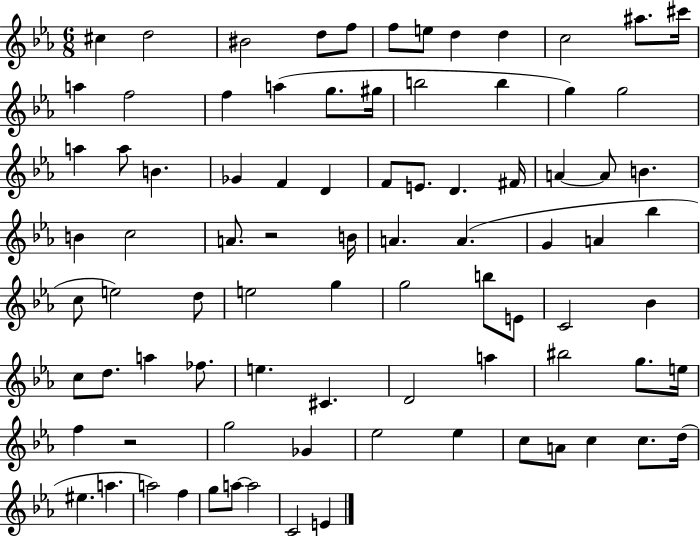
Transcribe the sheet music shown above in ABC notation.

X:1
T:
M:6/8
L:1/8
K:Eb
^c2 d4 | ^B4 d f | f =e d2 d2 | c4 ^a3/2 ^c'/2 |
=a2 f4 | f2 (=a2 g3/2 ^g/2 | =b4 =b2 | g2) g4 |
=a2 =a =B3 | _G2 F2 D2 | F =E3/2 D3 ^F/2 | =A2- =A =B3 |
=B2 c4 | =A3/2 z4 =B/2 | =A3 (=A3 | G2 =A2 b2 |
c =e4) d | =e4 g2 | g4 =b =E | C4 B2 |
c d3/2 =a2 _f3/2 | =e3 ^C3 | D4 =a2 | ^b4 g3/2 =e/2 |
f2 z4 | g4 _G2 | e4 e2 | c =A c2 c3/2 (d/2 |
^e3 =a3 | =a4) f2 | g =a- =a4 | C4 =E2 |]